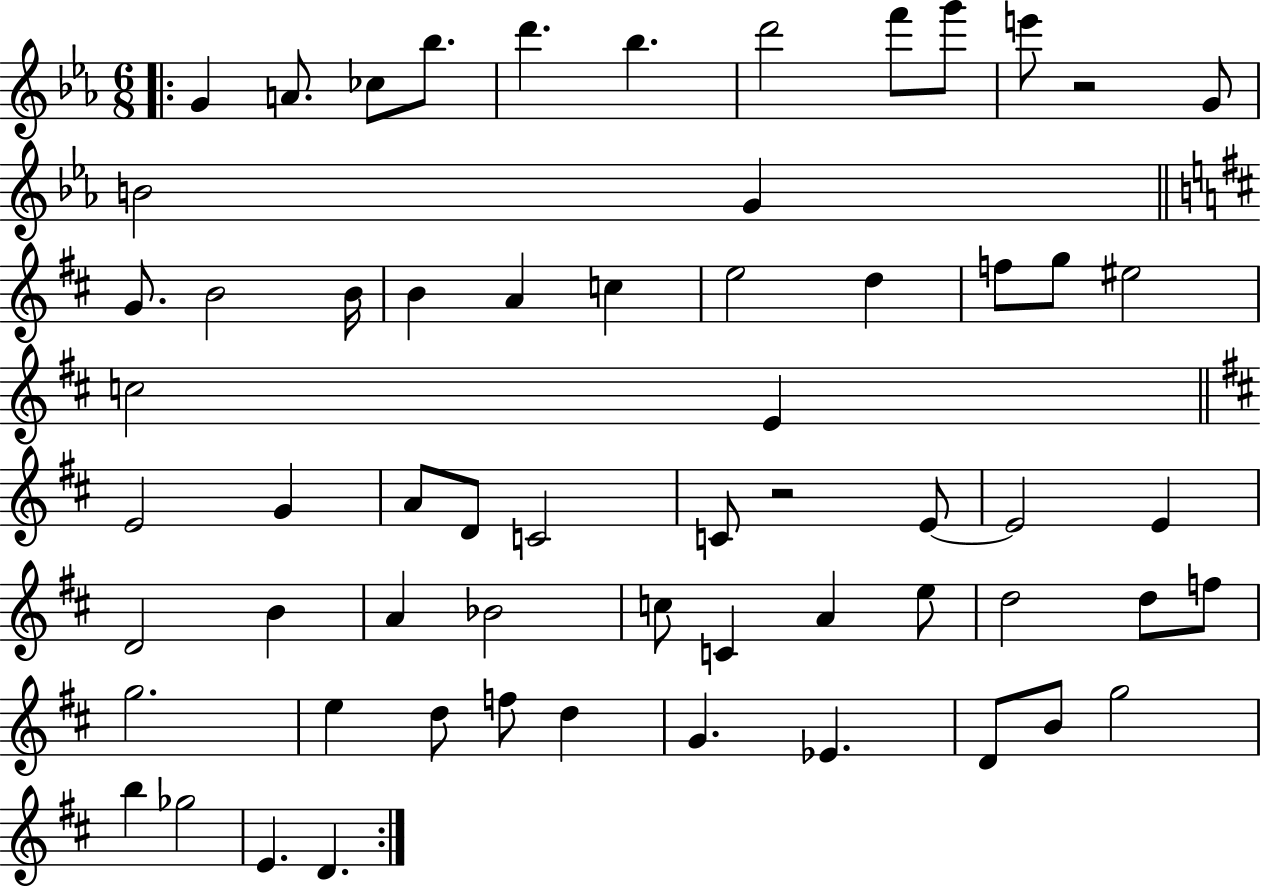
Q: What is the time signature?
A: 6/8